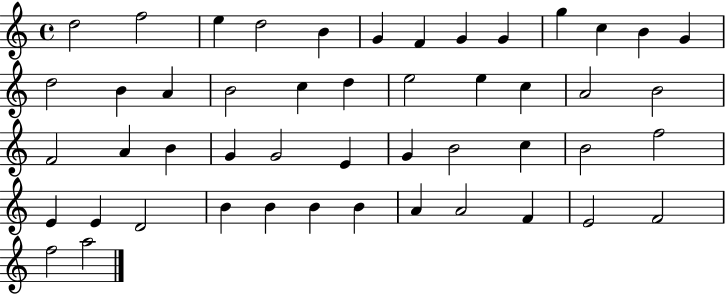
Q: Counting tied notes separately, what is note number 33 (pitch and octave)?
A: C5